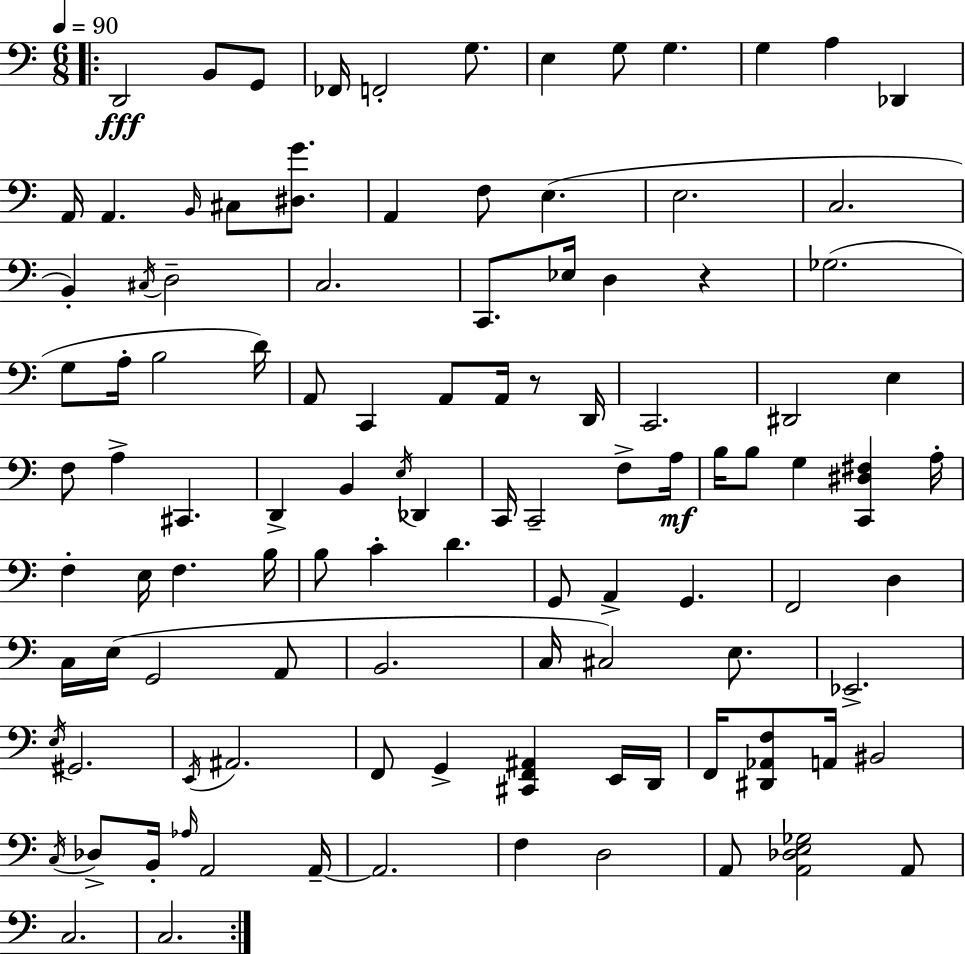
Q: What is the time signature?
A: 6/8